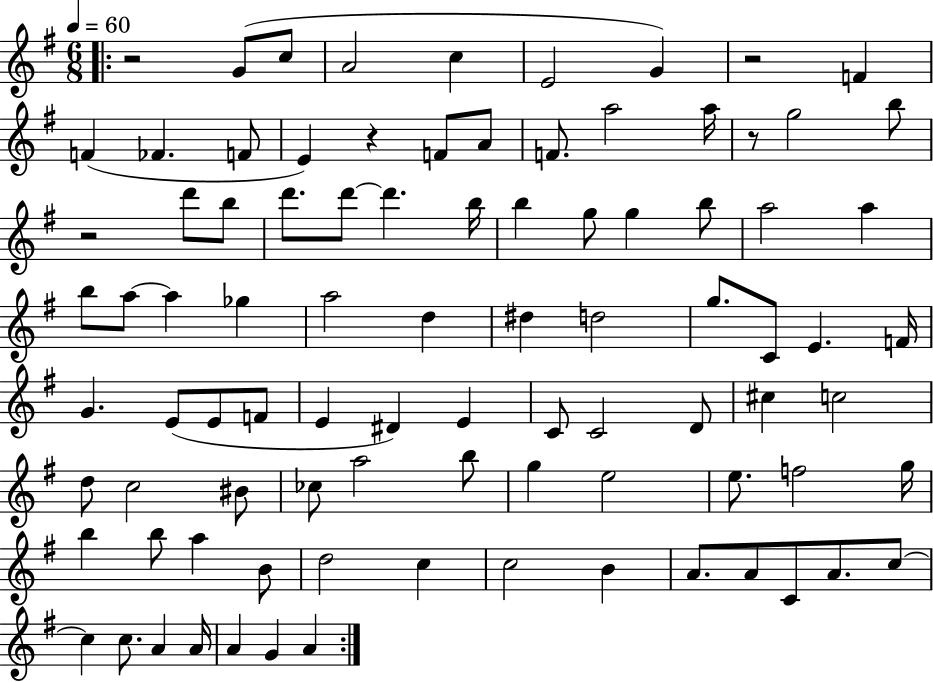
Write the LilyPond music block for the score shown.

{
  \clef treble
  \numericTimeSignature
  \time 6/8
  \key g \major
  \tempo 4 = 60
  \repeat volta 2 { \bar ".|:" r2 g'8( c''8 | a'2 c''4 | e'2 g'4) | r2 f'4 | \break f'4( fes'4. f'8 | e'4) r4 f'8 a'8 | f'8. a''2 a''16 | r8 g''2 b''8 | \break r2 d'''8 b''8 | d'''8. d'''8~ d'''4. b''16 | b''4 g''8 g''4 b''8 | a''2 a''4 | \break b''8 a''8~ a''4 ges''4 | a''2 d''4 | dis''4 d''2 | g''8. c'8 e'4. f'16 | \break g'4. e'8( e'8 f'8 | e'4 dis'4) e'4 | c'8 c'2 d'8 | cis''4 c''2 | \break d''8 c''2 bis'8 | ces''8 a''2 b''8 | g''4 e''2 | e''8. f''2 g''16 | \break b''4 b''8 a''4 b'8 | d''2 c''4 | c''2 b'4 | a'8. a'8 c'8 a'8. c''8~ | \break c''4 c''8. a'4 a'16 | a'4 g'4 a'4 | }
}